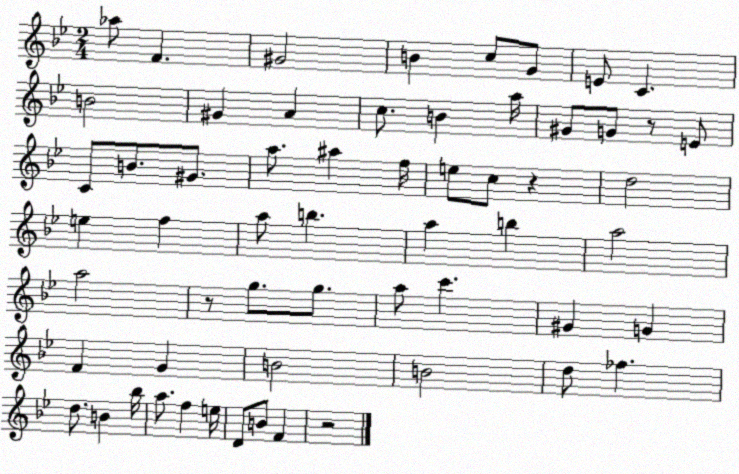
X:1
T:
M:2/4
L:1/8
K:Bb
_a F3 | ^G4 | =B2 c G | =E C3 |
=B4 | ^G2 A2 | c3/2 =B2 a/2 | ^G =G z =E |
C =B3/2 ^G3/2 | a3/2 ^a2 f/2 | =e c z2 | d4 |
=e2 f2 | a =b3 | a2 =b2 | a4 |
a4 | z g3/2 g3/2 | a c'3 | ^G2 =G2 |
F2 G2 | =B4 | =B4 | d _f3 |
d3/2 =B2 _b/2 | a3/2 f2 =e/2 | D =B F2 | z4 |]